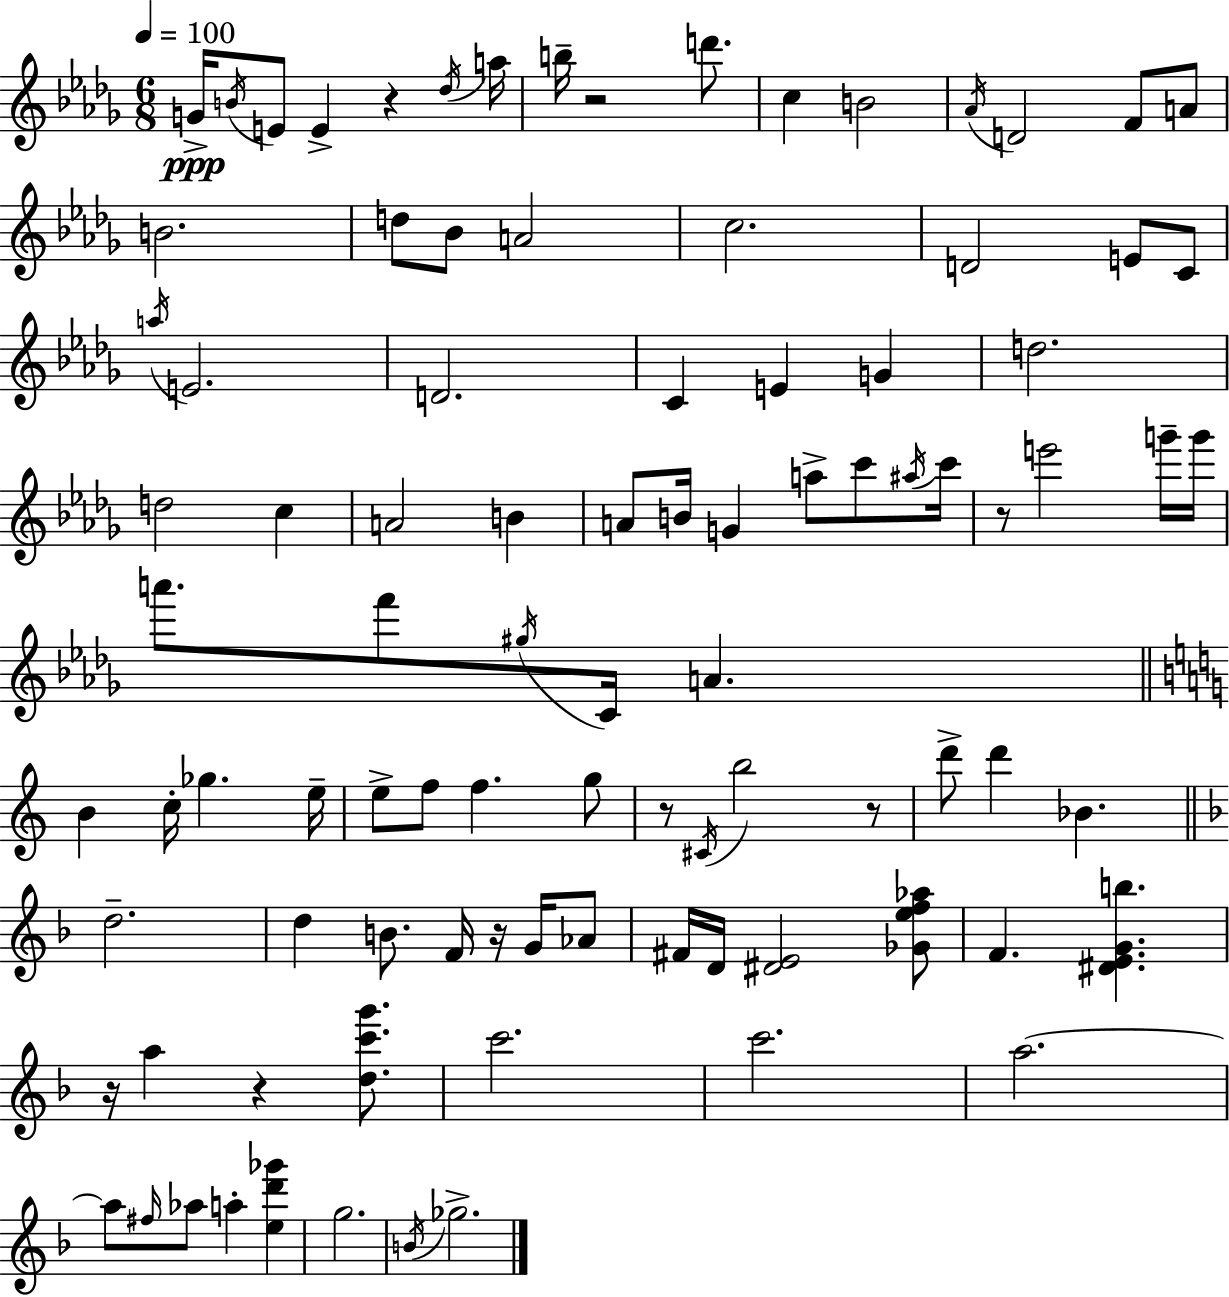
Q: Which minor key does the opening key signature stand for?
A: Bb minor